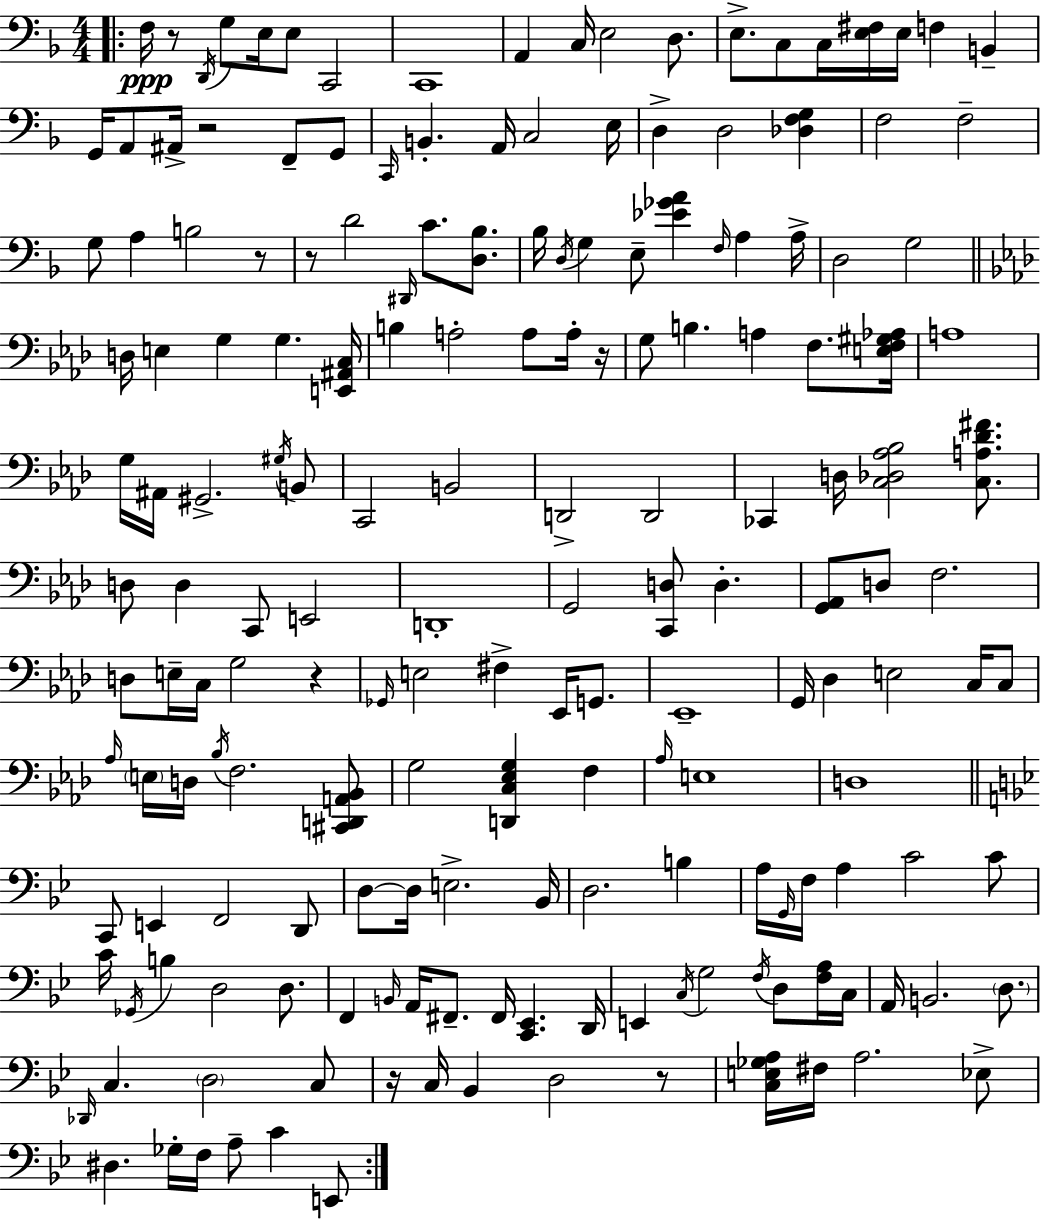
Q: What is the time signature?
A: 4/4